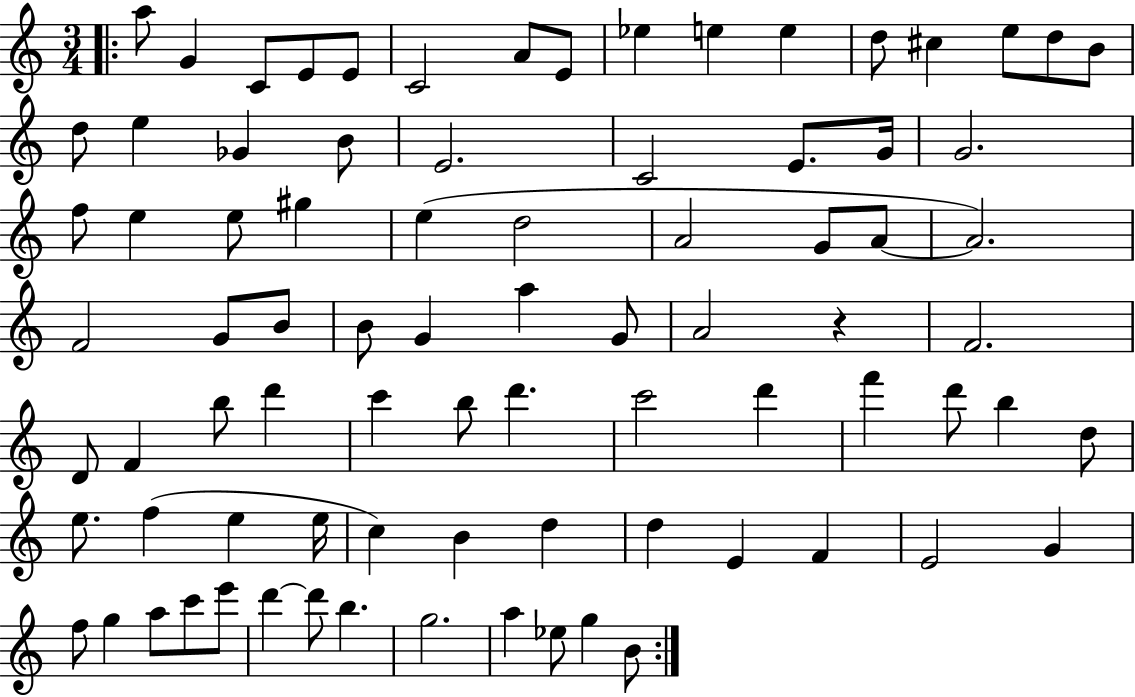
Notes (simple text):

A5/e G4/q C4/e E4/e E4/e C4/h A4/e E4/e Eb5/q E5/q E5/q D5/e C#5/q E5/e D5/e B4/e D5/e E5/q Gb4/q B4/e E4/h. C4/h E4/e. G4/s G4/h. F5/e E5/q E5/e G#5/q E5/q D5/h A4/h G4/e A4/e A4/h. F4/h G4/e B4/e B4/e G4/q A5/q G4/e A4/h R/q F4/h. D4/e F4/q B5/e D6/q C6/q B5/e D6/q. C6/h D6/q F6/q D6/e B5/q D5/e E5/e. F5/q E5/q E5/s C5/q B4/q D5/q D5/q E4/q F4/q E4/h G4/q F5/e G5/q A5/e C6/e E6/e D6/q D6/e B5/q. G5/h. A5/q Eb5/e G5/q B4/e